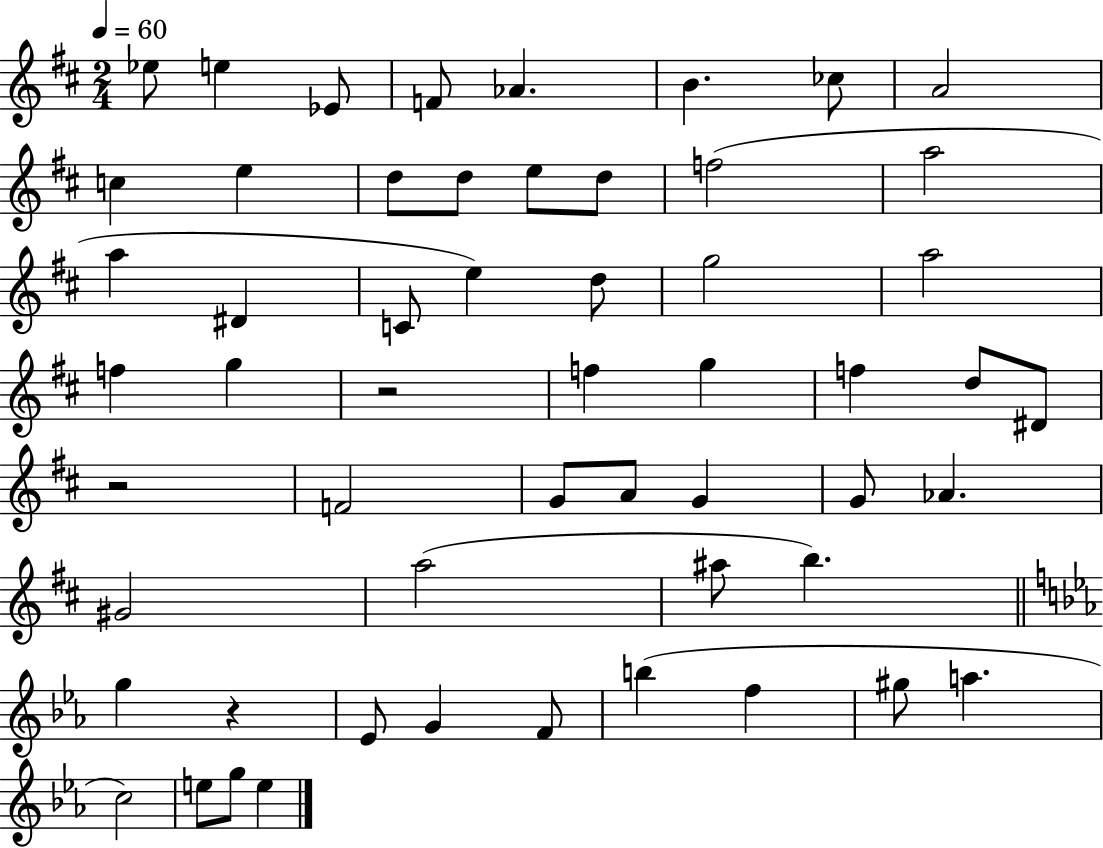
{
  \clef treble
  \numericTimeSignature
  \time 2/4
  \key d \major
  \tempo 4 = 60
  ees''8 e''4 ees'8 | f'8 aes'4. | b'4. ces''8 | a'2 | \break c''4 e''4 | d''8 d''8 e''8 d''8 | f''2( | a''2 | \break a''4 dis'4 | c'8 e''4) d''8 | g''2 | a''2 | \break f''4 g''4 | r2 | f''4 g''4 | f''4 d''8 dis'8 | \break r2 | f'2 | g'8 a'8 g'4 | g'8 aes'4. | \break gis'2 | a''2( | ais''8 b''4.) | \bar "||" \break \key c \minor g''4 r4 | ees'8 g'4 f'8 | b''4( f''4 | gis''8 a''4. | \break c''2) | e''8 g''8 e''4 | \bar "|."
}